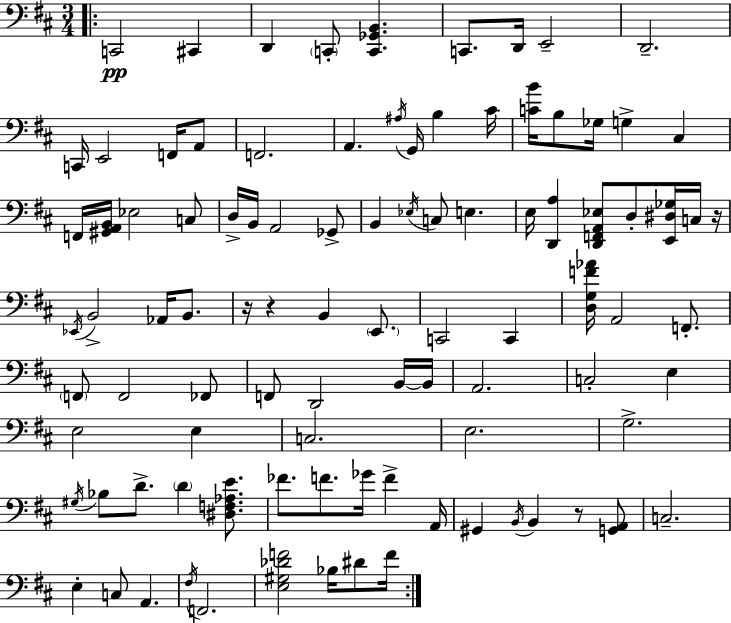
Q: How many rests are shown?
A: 4